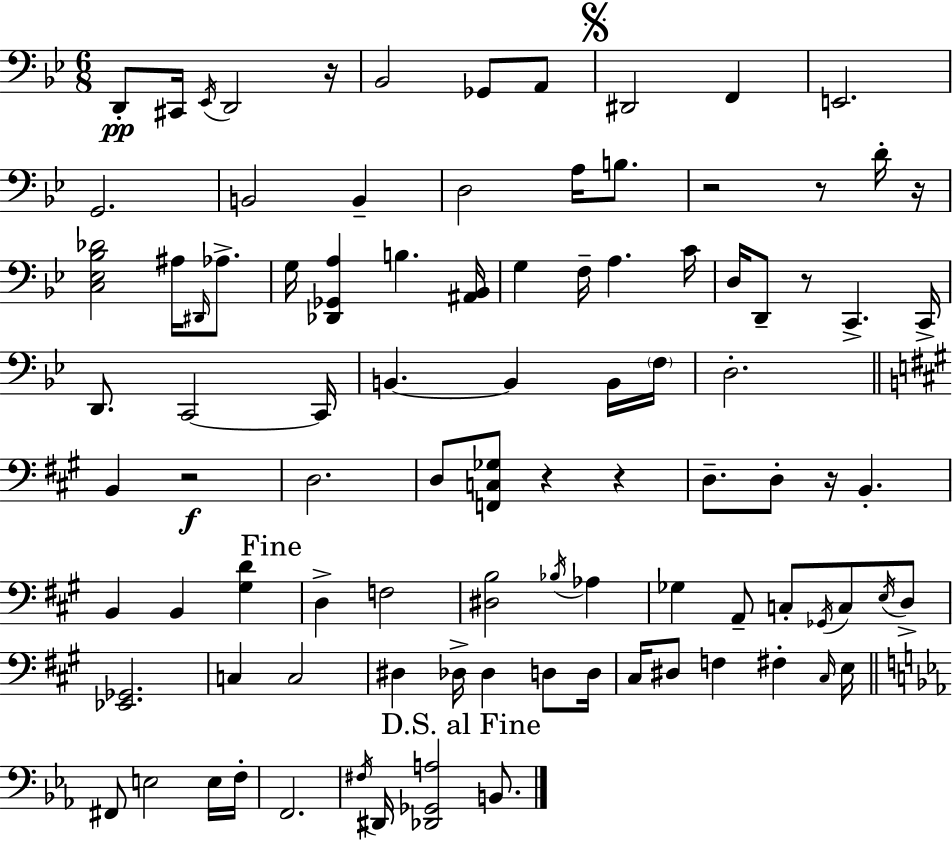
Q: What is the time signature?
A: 6/8